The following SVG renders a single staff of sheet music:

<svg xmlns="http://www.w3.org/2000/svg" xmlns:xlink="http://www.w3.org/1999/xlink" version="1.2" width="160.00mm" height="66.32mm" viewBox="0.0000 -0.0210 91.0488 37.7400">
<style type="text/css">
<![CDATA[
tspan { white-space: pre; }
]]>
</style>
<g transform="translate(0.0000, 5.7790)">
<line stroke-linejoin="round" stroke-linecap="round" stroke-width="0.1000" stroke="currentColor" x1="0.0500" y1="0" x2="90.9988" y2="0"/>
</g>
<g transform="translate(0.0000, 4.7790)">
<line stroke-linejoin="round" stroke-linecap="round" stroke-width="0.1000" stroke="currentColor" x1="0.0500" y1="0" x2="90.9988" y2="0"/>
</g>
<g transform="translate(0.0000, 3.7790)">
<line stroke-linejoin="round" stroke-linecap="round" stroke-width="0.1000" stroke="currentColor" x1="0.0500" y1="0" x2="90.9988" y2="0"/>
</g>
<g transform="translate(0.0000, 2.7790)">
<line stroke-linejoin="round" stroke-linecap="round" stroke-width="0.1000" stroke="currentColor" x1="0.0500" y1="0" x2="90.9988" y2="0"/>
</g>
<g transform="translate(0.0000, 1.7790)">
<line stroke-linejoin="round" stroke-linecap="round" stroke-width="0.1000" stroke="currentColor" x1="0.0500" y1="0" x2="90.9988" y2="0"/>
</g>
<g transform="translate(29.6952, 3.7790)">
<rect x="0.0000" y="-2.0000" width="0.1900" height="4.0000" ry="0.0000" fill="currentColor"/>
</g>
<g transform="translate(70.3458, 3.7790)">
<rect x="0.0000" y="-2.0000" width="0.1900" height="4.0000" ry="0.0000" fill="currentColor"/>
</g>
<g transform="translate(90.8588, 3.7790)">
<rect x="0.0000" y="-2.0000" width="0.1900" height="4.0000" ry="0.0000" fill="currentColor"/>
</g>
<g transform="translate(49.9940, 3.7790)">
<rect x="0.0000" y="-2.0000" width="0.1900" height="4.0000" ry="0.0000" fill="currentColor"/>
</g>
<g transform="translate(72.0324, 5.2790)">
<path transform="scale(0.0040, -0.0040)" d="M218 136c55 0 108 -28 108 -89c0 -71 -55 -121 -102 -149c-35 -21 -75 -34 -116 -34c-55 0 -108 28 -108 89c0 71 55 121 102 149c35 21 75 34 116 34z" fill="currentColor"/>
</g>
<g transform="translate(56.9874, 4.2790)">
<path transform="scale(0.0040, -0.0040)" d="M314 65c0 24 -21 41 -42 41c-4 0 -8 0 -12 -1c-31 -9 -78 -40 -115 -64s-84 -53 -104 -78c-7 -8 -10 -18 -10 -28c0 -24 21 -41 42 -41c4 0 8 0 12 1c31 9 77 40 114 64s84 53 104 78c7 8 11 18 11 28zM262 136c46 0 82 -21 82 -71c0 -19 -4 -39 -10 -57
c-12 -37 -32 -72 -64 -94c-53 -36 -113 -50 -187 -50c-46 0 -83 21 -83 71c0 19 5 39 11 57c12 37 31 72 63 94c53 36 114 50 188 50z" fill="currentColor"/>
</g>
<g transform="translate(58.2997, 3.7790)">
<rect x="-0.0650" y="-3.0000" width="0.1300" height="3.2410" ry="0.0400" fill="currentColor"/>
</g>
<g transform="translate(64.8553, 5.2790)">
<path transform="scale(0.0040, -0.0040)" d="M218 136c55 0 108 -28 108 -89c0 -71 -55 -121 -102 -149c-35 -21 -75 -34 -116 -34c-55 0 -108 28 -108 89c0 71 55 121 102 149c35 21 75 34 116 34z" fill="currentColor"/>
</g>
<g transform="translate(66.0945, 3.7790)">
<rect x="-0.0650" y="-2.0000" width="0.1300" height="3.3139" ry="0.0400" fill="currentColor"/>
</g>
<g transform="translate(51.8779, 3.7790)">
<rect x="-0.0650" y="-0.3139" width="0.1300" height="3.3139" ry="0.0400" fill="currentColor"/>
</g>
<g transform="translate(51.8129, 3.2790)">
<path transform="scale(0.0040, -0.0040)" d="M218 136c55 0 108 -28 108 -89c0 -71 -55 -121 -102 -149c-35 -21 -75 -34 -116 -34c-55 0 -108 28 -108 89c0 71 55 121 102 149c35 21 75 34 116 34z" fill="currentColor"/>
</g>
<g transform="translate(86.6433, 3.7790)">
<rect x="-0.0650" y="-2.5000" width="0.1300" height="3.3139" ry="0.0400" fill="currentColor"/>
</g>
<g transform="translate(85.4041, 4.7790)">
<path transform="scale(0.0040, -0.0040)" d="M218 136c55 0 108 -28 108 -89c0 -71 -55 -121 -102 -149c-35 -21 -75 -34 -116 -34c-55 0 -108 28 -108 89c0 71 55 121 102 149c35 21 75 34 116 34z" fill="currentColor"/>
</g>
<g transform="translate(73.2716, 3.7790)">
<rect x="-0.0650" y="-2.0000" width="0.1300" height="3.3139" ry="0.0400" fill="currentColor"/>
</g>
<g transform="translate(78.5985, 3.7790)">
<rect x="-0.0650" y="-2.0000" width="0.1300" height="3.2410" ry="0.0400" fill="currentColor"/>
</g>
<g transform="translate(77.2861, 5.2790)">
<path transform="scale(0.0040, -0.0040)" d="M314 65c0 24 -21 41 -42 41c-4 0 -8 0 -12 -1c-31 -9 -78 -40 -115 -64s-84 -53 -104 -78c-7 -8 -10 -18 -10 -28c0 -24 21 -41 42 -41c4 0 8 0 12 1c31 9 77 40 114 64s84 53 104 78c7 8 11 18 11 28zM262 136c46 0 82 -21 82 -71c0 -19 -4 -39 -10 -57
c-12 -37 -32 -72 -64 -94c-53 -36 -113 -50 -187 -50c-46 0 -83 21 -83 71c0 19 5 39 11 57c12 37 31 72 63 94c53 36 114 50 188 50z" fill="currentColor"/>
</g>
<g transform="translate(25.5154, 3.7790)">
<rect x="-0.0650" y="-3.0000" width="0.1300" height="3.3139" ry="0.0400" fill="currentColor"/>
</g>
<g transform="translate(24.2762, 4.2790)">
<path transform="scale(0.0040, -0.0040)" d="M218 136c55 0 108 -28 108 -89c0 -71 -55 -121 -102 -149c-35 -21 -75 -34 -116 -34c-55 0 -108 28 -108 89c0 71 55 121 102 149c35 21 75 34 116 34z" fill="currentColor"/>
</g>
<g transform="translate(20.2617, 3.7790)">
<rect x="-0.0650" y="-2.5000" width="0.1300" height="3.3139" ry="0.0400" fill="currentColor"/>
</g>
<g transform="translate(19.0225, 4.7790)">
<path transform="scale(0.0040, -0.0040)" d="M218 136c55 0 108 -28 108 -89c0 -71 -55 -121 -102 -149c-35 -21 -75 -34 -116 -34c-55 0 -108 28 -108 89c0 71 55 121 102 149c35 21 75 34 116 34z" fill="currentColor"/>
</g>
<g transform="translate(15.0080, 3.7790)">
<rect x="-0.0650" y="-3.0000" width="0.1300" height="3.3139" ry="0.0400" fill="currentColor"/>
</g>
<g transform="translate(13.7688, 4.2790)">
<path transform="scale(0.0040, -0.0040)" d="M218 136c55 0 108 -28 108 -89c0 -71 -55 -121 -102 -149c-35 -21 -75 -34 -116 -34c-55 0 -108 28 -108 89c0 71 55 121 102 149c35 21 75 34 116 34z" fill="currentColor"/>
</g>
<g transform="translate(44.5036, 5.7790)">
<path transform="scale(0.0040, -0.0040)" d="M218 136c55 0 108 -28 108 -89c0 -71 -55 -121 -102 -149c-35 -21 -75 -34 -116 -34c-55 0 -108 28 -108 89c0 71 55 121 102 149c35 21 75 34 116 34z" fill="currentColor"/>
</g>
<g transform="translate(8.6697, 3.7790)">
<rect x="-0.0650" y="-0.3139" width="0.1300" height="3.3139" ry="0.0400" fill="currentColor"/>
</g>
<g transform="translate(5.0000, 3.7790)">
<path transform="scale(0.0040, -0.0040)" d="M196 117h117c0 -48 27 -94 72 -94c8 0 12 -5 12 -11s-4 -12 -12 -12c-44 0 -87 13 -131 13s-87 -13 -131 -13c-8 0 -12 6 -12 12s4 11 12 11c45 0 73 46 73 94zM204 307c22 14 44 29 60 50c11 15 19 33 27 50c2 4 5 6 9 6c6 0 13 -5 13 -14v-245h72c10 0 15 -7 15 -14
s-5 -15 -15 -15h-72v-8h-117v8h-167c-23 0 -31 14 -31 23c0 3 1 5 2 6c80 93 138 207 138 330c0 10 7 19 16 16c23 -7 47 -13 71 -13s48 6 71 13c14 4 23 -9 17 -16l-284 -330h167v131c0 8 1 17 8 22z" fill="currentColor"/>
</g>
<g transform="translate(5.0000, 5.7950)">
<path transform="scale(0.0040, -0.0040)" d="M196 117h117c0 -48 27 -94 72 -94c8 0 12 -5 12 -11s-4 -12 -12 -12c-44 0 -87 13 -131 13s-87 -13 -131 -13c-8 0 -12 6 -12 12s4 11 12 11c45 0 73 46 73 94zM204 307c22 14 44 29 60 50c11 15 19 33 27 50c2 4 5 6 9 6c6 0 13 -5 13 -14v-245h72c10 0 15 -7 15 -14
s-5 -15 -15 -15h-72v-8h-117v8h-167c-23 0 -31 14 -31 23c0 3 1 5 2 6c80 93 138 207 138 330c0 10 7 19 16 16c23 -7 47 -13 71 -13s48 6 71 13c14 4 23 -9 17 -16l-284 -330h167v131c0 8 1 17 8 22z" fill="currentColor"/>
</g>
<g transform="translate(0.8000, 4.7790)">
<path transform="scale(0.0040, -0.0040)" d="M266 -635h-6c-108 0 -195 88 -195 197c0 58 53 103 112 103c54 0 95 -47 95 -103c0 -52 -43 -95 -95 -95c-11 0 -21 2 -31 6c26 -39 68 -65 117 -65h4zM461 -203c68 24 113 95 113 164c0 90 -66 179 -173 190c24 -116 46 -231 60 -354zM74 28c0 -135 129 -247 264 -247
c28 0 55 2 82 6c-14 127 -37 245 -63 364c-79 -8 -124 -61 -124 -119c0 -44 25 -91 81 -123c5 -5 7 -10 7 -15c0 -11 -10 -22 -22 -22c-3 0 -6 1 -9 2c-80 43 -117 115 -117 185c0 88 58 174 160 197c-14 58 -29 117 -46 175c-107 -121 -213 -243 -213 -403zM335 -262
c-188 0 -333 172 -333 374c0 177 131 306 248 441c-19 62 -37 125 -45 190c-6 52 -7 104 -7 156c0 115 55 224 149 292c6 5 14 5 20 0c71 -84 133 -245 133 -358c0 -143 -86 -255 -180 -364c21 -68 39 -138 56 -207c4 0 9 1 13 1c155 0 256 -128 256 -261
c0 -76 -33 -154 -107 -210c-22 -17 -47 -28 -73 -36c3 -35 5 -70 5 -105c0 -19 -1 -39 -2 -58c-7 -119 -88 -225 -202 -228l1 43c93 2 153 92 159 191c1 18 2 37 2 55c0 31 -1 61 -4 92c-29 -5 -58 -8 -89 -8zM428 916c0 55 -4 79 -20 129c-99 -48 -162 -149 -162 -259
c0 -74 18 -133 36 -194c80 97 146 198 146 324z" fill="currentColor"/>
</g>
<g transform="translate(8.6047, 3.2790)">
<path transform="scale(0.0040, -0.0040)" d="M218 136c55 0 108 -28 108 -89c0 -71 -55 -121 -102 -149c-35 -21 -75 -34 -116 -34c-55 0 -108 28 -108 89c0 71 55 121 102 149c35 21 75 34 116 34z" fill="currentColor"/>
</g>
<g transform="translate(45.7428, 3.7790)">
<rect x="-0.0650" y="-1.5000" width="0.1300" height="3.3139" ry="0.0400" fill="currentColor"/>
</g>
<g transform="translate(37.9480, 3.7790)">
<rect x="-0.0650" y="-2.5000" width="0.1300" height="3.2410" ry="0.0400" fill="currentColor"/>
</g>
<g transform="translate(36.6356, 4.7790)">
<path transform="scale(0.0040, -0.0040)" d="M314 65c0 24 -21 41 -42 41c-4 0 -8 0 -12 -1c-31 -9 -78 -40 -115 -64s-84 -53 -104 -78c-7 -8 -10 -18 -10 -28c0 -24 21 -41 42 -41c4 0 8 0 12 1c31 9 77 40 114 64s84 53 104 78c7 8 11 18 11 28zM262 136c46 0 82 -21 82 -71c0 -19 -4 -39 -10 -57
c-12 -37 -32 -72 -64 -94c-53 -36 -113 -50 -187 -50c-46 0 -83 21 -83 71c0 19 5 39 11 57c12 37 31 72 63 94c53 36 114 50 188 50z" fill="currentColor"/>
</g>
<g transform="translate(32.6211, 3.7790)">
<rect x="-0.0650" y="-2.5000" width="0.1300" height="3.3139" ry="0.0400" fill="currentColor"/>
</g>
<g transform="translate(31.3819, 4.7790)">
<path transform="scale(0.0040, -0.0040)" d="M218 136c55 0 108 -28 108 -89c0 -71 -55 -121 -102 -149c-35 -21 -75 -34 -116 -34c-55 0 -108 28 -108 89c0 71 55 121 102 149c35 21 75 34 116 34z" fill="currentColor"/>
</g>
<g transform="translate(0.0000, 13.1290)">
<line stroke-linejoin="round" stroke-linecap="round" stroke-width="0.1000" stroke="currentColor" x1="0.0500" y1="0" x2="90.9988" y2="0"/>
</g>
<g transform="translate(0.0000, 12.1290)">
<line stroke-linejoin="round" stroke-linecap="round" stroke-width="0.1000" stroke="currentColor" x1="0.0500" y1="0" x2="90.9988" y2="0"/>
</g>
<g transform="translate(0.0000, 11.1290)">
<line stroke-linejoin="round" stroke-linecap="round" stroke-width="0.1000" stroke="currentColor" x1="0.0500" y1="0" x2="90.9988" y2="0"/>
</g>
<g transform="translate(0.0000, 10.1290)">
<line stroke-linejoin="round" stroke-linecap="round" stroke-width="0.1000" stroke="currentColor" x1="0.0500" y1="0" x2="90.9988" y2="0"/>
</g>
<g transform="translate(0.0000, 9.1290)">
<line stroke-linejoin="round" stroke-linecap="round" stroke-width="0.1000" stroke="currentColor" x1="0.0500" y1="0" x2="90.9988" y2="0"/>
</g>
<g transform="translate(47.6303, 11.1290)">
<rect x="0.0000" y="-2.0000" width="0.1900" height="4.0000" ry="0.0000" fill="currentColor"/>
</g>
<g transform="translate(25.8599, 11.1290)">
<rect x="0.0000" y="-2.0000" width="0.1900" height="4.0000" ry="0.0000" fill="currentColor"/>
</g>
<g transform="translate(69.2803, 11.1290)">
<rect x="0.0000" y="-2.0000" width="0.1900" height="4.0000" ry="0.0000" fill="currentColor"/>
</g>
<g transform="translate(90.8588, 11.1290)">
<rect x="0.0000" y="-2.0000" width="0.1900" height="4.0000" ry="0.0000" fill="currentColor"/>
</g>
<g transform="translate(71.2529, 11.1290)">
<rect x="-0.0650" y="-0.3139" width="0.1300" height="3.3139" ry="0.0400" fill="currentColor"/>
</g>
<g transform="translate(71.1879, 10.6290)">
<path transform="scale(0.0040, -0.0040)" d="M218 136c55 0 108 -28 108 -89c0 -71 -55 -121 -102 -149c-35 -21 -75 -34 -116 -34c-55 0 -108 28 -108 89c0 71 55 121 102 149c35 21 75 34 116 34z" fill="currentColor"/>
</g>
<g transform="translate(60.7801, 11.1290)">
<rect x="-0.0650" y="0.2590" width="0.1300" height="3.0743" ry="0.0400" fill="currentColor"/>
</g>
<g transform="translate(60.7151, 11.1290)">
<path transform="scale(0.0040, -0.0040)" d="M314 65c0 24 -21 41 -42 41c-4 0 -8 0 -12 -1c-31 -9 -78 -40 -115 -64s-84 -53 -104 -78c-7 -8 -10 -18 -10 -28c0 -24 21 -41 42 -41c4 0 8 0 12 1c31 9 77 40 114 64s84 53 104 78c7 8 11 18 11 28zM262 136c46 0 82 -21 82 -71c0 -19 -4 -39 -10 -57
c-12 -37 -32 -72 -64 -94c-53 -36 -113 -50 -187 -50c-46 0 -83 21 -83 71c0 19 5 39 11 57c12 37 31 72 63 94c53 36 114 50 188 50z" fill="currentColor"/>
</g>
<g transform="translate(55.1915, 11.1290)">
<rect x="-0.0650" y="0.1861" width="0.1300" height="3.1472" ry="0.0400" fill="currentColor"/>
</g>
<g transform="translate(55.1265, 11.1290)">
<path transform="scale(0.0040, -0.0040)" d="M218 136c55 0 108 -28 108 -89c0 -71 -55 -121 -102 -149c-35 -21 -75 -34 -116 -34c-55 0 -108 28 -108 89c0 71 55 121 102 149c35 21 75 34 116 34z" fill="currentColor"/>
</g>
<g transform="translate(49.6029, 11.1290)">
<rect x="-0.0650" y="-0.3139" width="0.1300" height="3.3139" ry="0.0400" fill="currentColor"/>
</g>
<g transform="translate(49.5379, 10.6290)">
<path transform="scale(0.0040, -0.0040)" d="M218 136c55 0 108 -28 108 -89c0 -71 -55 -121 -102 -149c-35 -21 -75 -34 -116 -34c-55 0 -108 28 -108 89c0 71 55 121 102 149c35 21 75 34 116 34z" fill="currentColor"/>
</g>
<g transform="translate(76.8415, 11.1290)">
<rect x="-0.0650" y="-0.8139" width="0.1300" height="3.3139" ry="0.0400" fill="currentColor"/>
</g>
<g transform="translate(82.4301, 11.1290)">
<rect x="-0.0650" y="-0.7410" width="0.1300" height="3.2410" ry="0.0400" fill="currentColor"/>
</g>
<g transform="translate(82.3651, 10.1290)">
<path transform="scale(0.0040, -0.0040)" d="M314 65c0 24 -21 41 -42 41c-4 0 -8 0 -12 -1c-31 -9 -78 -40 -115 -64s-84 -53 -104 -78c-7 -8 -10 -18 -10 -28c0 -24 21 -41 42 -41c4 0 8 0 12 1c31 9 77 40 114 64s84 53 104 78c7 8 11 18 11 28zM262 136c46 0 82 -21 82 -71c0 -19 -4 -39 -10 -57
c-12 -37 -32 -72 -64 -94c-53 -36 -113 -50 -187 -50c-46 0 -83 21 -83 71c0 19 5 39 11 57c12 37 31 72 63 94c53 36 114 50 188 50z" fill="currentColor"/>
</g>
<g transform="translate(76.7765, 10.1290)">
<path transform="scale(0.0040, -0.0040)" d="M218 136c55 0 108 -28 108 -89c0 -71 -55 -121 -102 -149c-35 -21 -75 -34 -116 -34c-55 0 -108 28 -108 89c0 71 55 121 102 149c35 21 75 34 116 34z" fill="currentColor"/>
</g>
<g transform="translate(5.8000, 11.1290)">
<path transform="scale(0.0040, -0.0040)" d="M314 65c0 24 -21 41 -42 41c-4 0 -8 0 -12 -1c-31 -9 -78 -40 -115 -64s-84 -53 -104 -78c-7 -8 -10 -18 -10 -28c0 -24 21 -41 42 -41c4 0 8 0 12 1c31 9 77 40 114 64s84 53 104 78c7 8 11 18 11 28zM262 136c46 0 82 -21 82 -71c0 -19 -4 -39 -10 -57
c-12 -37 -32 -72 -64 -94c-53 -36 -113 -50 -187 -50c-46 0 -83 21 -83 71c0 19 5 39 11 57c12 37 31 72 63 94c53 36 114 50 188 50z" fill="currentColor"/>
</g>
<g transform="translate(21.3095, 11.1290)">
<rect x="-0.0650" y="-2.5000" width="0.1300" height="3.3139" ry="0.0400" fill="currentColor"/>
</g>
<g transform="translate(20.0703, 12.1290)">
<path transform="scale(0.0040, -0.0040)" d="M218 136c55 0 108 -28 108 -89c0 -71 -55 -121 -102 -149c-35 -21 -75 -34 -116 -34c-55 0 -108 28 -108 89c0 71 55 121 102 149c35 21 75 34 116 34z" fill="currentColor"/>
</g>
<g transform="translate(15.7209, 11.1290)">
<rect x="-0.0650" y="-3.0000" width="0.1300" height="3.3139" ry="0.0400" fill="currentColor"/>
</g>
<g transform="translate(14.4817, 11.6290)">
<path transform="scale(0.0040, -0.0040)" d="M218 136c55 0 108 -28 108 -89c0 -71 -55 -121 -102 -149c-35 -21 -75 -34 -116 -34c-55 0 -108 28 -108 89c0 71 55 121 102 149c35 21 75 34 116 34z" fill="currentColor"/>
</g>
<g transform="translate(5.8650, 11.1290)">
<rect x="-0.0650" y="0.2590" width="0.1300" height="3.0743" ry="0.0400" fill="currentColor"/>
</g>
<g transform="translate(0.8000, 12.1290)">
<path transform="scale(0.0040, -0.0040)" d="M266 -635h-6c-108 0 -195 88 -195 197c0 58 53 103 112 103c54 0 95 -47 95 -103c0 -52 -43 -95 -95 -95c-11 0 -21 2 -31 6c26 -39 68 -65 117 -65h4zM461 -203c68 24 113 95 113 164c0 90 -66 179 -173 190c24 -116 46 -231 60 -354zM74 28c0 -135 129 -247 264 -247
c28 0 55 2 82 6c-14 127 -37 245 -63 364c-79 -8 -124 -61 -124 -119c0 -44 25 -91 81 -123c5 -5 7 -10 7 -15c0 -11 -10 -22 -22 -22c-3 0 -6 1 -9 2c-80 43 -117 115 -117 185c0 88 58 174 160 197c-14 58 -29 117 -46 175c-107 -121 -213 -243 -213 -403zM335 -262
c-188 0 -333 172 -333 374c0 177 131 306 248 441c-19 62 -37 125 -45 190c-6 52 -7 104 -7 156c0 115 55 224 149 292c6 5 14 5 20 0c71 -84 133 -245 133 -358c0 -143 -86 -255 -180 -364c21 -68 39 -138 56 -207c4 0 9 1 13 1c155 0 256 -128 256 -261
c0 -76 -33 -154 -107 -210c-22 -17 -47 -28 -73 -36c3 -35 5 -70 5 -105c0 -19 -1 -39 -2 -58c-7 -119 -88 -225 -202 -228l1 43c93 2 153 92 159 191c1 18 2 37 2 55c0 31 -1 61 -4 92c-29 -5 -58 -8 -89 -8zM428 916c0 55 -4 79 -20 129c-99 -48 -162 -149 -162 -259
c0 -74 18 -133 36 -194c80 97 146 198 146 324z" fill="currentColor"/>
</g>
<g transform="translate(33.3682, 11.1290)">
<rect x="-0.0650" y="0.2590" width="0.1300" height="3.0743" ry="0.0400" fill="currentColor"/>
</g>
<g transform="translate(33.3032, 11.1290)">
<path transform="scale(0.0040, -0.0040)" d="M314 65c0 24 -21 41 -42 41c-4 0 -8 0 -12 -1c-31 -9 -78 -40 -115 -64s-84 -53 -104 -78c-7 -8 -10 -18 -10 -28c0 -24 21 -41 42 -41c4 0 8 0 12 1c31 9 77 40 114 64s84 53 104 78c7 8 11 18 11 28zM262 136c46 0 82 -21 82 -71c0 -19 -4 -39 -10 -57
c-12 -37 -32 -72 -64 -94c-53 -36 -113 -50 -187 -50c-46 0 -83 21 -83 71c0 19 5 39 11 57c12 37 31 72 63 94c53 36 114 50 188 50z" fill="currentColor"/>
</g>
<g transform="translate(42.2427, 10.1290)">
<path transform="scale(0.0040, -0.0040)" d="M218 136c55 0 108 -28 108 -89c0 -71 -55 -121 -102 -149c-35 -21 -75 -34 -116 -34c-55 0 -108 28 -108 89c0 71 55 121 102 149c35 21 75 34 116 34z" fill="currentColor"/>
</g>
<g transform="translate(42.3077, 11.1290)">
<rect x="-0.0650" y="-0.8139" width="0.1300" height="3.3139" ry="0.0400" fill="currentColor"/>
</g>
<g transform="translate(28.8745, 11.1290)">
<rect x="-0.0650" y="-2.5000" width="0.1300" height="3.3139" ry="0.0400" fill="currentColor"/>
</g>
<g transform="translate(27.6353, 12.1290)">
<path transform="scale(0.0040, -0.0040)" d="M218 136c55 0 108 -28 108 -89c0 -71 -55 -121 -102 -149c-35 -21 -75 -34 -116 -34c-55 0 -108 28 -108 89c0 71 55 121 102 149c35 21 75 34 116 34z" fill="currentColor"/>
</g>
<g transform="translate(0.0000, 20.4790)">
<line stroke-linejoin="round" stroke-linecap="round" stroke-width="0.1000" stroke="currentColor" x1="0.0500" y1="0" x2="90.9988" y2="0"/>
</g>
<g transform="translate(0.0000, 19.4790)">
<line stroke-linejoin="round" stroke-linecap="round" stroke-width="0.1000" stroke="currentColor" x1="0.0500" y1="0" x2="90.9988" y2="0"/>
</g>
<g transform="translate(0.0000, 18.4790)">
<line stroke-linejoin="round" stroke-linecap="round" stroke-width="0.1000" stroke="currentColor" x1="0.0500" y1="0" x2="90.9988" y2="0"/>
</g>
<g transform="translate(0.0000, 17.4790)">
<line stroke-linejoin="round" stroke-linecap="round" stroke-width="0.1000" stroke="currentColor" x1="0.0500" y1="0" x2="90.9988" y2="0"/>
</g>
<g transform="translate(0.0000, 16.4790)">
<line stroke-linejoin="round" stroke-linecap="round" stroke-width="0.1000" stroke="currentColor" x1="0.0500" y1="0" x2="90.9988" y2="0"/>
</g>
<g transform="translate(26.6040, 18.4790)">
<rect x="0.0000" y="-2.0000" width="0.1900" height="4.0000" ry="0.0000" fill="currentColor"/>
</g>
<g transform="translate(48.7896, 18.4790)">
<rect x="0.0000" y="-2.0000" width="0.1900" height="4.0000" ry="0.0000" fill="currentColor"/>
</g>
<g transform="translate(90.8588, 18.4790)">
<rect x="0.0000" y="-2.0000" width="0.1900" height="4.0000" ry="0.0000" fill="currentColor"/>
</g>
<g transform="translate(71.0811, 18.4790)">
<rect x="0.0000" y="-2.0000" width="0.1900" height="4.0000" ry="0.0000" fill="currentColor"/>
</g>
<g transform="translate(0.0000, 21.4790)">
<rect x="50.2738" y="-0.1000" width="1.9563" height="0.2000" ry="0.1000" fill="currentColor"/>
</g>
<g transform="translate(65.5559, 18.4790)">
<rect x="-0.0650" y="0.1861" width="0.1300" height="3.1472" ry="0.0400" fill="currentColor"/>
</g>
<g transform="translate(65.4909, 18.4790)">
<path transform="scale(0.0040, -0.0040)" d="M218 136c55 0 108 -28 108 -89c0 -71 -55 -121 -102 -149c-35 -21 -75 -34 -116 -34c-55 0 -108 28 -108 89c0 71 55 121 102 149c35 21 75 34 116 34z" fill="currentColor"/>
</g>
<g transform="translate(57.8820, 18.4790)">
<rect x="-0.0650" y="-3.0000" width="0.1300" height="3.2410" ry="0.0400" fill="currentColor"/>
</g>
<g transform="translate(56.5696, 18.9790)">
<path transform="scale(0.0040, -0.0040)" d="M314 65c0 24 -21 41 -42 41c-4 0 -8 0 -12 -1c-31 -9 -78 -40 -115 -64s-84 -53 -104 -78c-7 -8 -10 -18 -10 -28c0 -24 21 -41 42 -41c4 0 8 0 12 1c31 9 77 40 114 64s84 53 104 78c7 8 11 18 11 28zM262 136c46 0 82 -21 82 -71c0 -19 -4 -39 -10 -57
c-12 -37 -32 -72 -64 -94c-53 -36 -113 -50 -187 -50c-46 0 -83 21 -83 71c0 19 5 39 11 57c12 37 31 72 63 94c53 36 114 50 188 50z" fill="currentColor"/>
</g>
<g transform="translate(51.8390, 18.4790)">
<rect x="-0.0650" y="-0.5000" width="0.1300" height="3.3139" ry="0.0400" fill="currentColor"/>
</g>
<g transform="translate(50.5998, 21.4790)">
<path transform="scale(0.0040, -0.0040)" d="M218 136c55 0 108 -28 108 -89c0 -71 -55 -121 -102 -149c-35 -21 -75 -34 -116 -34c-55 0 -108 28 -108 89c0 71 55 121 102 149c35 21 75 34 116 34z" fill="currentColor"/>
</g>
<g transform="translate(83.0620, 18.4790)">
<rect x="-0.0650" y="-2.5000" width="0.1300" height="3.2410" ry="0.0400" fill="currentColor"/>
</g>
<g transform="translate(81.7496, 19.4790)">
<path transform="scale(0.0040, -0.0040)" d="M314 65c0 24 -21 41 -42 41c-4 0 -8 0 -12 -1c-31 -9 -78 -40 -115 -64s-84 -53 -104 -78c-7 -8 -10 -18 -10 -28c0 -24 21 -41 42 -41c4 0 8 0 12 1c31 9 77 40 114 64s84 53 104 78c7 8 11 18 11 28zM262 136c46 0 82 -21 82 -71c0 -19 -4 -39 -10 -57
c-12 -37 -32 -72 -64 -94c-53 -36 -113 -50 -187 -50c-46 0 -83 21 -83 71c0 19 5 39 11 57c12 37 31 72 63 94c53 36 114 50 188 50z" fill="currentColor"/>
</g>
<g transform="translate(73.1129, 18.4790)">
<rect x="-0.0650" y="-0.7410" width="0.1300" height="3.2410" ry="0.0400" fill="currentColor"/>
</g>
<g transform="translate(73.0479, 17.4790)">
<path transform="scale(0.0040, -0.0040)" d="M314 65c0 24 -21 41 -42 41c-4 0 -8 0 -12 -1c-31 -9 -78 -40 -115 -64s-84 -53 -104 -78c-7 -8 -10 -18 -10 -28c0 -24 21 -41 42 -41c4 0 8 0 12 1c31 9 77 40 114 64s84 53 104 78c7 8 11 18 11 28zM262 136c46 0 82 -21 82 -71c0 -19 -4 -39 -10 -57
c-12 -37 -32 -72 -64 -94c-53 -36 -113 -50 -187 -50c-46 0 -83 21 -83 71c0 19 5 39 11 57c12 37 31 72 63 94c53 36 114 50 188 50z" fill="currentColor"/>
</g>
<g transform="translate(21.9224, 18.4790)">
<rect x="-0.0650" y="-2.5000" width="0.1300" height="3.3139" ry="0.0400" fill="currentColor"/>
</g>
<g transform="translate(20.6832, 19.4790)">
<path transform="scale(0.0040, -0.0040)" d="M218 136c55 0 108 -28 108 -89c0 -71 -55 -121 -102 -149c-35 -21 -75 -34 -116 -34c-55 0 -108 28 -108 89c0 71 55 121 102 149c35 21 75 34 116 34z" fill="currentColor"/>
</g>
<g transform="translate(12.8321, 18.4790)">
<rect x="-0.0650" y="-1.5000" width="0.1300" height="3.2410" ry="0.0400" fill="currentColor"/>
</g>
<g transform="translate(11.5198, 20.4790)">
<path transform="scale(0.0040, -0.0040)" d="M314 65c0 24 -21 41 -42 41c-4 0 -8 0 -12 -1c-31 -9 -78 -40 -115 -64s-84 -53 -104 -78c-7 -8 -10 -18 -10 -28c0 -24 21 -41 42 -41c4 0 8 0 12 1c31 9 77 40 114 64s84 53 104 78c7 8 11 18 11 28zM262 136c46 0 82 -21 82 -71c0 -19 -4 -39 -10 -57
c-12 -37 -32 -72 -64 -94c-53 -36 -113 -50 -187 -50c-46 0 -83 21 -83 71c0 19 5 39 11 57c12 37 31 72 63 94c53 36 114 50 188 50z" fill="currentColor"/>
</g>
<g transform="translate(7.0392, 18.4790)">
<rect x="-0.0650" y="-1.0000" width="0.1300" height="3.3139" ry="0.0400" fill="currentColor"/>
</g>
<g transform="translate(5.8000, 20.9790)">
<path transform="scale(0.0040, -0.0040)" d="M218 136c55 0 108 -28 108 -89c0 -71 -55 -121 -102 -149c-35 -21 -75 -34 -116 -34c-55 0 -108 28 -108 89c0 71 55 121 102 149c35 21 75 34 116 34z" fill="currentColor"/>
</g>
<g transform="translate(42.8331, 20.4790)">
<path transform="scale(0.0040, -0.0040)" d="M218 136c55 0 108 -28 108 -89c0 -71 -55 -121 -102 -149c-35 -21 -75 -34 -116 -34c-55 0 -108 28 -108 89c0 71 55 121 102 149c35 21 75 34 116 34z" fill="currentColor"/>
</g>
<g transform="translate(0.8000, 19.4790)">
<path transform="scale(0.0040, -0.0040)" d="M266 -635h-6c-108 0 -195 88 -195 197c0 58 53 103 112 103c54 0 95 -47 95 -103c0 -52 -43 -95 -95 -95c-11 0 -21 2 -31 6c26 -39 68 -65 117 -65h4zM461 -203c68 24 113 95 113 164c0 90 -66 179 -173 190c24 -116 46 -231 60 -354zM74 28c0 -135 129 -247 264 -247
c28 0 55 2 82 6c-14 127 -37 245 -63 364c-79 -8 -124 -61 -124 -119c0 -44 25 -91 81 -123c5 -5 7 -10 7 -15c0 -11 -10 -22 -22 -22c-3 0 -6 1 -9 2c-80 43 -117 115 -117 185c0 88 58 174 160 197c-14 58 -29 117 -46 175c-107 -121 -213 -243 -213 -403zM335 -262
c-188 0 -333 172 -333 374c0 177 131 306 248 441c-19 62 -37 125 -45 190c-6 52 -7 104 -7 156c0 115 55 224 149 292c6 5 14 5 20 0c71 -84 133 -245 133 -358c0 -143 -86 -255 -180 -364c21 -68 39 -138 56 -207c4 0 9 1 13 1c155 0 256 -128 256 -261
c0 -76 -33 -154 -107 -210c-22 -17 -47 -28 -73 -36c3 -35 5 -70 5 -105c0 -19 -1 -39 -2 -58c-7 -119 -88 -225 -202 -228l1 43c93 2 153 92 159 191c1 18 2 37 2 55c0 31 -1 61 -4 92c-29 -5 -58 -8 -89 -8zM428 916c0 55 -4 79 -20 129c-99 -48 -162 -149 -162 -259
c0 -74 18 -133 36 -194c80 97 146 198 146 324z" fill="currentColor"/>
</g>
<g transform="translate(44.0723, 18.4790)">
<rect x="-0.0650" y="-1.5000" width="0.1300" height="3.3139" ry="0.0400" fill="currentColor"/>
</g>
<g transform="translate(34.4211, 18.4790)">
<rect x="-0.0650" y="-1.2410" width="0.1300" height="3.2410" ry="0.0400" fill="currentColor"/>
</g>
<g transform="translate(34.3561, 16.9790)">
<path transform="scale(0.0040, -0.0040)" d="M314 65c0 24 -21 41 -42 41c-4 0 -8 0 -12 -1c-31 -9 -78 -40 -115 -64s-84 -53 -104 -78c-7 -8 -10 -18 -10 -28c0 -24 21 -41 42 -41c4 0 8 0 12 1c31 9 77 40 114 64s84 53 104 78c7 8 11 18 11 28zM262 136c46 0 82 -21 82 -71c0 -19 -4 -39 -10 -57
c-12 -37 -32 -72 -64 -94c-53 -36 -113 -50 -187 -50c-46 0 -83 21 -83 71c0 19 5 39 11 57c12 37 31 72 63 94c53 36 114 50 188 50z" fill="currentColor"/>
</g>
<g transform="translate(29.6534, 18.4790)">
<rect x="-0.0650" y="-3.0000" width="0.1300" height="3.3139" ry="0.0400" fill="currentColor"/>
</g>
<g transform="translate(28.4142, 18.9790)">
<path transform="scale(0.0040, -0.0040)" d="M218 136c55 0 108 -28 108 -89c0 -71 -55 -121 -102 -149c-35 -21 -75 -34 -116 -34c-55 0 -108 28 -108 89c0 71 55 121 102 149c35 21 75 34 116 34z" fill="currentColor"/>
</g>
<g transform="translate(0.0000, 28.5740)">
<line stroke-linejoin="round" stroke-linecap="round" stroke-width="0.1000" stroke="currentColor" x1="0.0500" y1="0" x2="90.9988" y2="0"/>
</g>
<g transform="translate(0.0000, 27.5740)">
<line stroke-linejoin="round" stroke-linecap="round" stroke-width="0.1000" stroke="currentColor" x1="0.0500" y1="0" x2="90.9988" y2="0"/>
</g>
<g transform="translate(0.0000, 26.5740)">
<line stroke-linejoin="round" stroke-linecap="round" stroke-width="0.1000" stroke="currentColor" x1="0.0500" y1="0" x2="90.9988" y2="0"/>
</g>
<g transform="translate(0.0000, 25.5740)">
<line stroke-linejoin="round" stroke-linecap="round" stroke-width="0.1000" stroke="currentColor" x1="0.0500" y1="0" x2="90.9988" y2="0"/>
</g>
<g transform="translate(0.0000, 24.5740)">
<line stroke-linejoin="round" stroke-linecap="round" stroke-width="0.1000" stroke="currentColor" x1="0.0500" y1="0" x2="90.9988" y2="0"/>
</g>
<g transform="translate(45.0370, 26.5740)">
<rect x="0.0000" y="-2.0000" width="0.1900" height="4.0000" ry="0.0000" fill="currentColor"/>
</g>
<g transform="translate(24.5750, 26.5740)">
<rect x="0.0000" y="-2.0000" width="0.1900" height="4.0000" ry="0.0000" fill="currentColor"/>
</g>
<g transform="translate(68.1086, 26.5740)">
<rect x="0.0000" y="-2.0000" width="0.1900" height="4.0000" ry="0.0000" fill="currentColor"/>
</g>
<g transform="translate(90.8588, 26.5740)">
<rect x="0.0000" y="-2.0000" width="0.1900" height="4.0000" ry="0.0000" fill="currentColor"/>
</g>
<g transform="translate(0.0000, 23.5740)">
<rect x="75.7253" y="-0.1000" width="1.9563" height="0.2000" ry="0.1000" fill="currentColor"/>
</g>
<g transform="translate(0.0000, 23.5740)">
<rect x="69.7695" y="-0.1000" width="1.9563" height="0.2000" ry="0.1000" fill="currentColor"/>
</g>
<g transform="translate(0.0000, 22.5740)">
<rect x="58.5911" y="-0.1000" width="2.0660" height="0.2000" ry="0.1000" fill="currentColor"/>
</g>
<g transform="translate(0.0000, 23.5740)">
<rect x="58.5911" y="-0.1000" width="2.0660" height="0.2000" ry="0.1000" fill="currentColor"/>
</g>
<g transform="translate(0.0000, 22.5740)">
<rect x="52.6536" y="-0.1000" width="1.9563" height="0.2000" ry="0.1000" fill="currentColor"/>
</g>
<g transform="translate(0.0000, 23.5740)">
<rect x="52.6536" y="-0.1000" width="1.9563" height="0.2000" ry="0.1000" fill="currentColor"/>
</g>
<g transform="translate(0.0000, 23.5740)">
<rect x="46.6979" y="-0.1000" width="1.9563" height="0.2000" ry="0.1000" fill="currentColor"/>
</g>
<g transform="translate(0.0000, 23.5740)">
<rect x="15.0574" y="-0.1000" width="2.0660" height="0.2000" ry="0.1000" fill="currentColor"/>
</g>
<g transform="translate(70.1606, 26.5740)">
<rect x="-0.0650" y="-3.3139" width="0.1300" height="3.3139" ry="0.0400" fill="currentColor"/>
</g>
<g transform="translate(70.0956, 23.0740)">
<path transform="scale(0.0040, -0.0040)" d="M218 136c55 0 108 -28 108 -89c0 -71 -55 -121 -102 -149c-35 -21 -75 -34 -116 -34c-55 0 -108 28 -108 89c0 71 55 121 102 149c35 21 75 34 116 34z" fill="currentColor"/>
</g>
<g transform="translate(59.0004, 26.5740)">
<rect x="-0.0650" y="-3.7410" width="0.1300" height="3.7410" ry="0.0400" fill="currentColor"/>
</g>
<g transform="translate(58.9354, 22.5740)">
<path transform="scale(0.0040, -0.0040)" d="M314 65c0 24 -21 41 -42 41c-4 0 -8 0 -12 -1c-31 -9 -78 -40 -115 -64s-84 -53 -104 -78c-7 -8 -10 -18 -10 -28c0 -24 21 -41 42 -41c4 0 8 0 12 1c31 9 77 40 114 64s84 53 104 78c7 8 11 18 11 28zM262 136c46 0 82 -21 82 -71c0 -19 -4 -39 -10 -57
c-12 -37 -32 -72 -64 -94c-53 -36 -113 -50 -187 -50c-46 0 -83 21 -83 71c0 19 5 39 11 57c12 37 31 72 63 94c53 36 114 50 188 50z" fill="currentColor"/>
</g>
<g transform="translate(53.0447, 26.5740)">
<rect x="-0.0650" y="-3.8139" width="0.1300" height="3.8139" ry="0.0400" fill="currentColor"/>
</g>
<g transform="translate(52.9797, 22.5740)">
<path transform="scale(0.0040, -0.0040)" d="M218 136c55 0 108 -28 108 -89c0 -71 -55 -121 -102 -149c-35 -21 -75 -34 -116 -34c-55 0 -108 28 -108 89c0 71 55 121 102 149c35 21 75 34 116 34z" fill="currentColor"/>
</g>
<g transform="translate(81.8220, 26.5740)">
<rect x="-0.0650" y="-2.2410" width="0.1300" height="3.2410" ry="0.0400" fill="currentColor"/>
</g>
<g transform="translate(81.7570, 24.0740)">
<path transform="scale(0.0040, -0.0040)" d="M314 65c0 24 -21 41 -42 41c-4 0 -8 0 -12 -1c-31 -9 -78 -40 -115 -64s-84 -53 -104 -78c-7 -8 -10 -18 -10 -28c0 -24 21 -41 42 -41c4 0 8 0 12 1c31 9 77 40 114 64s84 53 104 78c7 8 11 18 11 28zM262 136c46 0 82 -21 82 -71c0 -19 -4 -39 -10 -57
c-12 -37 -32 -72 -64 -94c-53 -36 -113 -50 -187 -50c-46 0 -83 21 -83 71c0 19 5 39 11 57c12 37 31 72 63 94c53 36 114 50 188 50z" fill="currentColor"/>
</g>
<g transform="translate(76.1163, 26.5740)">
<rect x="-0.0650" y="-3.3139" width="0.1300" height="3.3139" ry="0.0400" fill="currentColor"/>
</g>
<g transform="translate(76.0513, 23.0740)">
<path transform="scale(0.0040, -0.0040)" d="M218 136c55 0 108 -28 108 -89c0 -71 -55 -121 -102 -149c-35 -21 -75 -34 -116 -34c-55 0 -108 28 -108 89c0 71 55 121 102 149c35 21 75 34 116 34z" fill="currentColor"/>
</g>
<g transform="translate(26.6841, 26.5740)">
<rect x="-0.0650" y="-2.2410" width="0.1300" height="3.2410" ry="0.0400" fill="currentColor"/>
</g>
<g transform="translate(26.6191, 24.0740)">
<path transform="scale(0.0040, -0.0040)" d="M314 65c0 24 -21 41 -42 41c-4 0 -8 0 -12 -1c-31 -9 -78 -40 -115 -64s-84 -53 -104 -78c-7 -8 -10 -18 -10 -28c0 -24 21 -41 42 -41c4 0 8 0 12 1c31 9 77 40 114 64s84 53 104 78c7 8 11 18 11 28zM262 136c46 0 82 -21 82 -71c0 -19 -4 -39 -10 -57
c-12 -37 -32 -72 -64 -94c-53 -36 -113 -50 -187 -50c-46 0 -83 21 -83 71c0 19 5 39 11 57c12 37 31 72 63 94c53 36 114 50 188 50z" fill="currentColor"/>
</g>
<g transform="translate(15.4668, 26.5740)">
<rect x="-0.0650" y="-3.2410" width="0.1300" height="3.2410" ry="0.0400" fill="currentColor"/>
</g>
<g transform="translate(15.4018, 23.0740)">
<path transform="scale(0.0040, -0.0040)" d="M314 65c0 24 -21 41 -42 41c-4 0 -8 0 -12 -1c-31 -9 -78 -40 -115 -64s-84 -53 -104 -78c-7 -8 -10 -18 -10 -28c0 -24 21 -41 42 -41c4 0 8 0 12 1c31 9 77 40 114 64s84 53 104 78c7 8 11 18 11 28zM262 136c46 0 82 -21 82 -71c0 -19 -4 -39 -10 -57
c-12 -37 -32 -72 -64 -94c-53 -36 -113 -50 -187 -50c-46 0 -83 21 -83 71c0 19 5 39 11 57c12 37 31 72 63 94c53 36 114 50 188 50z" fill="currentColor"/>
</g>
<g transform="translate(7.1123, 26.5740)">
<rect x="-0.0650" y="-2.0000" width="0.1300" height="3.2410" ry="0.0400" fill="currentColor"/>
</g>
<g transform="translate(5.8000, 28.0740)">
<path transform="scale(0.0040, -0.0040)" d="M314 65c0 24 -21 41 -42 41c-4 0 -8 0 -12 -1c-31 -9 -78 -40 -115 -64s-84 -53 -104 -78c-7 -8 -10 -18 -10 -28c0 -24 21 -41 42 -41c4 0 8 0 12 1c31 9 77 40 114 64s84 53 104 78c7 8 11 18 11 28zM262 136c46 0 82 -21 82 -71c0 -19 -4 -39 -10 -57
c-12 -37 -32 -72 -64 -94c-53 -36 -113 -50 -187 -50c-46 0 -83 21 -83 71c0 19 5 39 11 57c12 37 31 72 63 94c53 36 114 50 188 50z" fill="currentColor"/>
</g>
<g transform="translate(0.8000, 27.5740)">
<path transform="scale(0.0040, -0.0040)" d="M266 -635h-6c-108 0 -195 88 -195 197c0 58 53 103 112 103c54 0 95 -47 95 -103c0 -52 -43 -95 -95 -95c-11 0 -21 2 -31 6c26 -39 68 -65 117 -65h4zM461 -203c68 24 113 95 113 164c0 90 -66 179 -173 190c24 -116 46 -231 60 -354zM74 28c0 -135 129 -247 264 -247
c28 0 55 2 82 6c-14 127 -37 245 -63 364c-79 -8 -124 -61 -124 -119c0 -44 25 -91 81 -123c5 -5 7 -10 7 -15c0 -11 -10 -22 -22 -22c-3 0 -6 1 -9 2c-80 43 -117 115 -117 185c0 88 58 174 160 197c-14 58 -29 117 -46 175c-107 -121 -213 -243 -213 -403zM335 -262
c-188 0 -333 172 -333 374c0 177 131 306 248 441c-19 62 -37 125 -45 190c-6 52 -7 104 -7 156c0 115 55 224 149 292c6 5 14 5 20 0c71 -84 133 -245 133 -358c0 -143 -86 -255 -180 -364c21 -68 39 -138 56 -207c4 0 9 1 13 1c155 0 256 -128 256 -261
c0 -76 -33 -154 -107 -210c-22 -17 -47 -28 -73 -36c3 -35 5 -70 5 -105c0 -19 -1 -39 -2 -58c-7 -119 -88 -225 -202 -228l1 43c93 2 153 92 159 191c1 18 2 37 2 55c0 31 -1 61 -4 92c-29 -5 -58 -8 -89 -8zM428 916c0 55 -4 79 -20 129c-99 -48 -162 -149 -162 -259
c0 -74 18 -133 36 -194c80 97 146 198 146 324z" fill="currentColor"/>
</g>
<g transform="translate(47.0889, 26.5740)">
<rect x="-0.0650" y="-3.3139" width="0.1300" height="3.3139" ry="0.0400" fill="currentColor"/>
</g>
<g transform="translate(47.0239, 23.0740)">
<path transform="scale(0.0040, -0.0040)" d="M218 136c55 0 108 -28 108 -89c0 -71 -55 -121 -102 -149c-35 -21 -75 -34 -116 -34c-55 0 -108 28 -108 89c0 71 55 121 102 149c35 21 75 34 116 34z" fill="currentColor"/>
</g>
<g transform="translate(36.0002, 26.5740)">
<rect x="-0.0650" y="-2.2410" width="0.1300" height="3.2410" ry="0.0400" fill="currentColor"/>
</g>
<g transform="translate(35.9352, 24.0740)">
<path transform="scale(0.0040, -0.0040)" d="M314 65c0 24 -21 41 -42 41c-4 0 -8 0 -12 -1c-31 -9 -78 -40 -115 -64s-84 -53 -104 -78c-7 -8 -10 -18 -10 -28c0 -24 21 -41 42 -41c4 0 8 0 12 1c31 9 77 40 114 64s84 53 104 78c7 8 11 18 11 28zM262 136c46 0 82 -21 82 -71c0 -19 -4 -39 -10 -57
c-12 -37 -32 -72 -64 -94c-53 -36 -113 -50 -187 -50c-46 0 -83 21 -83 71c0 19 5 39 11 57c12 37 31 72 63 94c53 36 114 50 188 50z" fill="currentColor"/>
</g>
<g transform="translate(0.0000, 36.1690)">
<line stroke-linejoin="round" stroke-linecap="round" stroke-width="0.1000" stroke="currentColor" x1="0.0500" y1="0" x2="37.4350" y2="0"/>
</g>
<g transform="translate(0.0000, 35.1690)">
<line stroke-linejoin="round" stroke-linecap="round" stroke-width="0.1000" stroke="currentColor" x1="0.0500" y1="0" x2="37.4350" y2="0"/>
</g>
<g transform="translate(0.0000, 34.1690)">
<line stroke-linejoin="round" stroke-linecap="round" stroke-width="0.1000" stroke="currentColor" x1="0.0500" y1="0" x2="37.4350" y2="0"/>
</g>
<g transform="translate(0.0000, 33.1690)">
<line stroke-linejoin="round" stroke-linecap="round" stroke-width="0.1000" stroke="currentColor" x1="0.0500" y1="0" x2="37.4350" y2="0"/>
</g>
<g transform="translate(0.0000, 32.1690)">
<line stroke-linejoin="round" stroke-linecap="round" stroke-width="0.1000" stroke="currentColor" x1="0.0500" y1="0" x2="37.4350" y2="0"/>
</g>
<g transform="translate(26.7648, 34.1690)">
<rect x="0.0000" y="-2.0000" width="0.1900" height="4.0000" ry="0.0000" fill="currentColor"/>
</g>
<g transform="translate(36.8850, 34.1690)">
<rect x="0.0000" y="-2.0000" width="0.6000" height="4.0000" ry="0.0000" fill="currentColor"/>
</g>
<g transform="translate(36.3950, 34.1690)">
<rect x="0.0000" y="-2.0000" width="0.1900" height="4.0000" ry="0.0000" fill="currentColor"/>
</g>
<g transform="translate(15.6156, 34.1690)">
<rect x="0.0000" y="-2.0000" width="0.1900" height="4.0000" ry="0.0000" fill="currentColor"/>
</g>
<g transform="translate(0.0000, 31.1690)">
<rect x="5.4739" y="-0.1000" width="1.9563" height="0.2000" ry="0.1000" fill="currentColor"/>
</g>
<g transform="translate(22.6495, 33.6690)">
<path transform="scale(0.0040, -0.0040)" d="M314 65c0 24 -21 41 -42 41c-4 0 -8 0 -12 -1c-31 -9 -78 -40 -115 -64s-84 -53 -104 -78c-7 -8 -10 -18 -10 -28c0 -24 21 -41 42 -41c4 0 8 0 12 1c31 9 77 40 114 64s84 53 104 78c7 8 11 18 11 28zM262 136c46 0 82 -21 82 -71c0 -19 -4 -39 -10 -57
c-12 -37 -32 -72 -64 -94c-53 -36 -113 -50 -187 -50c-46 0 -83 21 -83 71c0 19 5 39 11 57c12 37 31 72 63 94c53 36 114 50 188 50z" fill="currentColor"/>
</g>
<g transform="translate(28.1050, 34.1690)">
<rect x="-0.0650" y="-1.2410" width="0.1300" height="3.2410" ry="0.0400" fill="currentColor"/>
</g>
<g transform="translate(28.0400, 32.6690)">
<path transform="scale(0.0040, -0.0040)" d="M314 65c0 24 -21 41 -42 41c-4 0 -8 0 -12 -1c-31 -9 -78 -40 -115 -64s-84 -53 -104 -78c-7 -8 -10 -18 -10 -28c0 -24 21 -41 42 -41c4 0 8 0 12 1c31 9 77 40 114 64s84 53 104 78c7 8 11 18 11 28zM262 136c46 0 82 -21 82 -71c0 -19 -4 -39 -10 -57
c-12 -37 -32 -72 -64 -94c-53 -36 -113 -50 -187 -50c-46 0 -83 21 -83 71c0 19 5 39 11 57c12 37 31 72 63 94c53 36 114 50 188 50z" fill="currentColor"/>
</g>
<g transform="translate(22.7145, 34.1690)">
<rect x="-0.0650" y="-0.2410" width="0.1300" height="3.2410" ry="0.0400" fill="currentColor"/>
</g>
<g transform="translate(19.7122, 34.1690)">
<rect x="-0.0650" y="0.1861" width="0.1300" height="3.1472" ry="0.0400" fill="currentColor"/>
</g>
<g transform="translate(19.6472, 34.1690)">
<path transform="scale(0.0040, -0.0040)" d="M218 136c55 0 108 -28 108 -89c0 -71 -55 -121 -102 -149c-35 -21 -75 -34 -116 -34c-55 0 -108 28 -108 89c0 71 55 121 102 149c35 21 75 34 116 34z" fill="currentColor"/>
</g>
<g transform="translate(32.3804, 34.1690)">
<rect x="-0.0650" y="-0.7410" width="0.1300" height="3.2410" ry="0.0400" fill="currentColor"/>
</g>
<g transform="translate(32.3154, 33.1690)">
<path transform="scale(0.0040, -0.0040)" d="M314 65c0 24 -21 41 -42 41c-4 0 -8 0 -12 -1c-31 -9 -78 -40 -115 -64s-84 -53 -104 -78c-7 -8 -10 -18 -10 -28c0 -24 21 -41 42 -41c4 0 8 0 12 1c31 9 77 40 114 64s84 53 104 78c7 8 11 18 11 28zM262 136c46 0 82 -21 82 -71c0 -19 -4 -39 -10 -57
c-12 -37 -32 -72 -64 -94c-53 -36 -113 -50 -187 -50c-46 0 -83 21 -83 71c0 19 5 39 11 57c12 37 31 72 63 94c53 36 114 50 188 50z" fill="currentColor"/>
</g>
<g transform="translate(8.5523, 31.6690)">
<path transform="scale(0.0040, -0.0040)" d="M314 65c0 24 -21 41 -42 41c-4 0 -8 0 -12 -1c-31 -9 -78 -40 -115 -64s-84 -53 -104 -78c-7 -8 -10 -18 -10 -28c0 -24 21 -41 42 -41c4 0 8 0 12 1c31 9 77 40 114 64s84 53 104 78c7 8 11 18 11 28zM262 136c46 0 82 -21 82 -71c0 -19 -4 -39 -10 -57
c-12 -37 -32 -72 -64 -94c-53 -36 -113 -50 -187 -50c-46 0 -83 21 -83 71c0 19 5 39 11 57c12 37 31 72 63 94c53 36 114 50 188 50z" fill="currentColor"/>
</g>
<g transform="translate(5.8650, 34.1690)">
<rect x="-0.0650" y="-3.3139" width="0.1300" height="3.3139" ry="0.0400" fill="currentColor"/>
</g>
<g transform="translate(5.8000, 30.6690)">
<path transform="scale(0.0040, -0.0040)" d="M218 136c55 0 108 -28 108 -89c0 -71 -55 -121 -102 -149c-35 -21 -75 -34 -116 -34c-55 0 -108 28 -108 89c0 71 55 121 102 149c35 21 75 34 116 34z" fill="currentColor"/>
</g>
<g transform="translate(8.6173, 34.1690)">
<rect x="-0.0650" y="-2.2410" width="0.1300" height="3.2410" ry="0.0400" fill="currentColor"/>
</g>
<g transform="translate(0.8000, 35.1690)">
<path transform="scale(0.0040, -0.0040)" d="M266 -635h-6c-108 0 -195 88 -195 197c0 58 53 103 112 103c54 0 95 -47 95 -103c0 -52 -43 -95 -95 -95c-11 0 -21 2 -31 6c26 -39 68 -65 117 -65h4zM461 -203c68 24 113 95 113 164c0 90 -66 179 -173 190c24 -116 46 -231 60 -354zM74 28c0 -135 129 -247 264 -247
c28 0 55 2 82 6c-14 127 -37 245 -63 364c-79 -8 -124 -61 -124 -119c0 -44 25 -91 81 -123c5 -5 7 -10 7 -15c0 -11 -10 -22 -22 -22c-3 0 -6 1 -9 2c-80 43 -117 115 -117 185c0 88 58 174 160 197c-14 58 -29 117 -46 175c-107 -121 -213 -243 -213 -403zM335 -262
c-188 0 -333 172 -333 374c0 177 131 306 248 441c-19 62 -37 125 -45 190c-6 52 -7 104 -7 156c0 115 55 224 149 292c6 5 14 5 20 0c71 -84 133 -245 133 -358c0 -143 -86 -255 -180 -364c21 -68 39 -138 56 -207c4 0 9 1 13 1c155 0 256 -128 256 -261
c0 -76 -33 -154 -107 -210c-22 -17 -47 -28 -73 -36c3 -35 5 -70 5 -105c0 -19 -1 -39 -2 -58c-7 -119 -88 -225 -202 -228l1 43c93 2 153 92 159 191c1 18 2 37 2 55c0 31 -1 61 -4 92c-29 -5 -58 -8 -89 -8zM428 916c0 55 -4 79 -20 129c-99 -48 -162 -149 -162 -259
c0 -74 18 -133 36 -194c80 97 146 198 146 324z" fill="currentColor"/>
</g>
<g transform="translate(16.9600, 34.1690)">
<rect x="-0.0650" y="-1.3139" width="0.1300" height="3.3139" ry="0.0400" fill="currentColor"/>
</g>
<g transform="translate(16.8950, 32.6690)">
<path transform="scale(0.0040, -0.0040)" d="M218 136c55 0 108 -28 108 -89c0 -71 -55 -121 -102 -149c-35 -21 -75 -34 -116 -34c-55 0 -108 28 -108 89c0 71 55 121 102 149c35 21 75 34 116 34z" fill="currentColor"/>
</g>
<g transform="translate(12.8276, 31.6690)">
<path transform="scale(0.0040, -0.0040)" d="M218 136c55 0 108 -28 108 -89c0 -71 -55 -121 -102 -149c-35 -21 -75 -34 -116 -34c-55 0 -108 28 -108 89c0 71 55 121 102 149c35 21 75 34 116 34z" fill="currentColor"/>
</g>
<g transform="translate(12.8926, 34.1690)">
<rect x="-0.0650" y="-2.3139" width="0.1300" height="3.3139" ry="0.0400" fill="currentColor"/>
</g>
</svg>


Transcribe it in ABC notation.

X:1
T:
M:4/4
L:1/8
K:C
c2 A2 G2 A2 | G2 G4 E2 | c2 A4 F2 | F2 F4 G2 |
B4 A2 G2 | G2 B4 d2 | c2 B2 B4 | c2 d2 d4 |
D2 E4 G2 | A2 e4 E2 | C2 A4 B2 | d4 G4 |
F4 b4 | g4 g4 | b2 c'2 c'4 | b2 b2 g4 |
b2 g4 g2 | e2 B2 c4 | e4 d4 |]